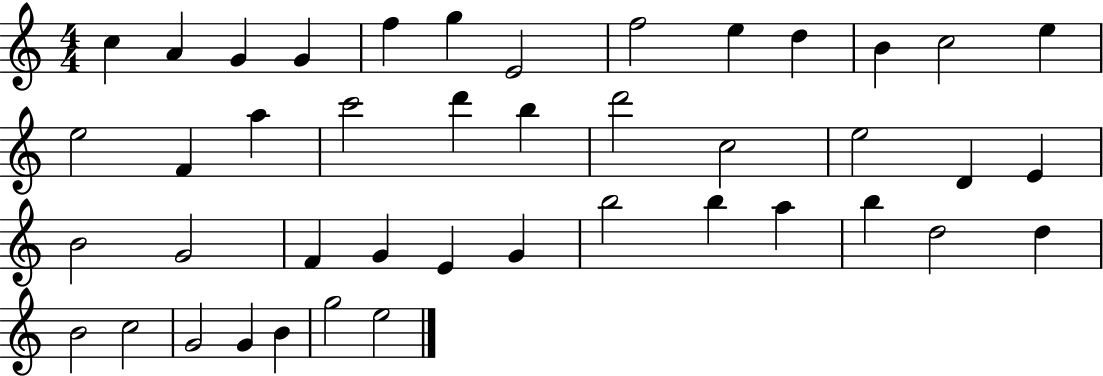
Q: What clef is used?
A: treble